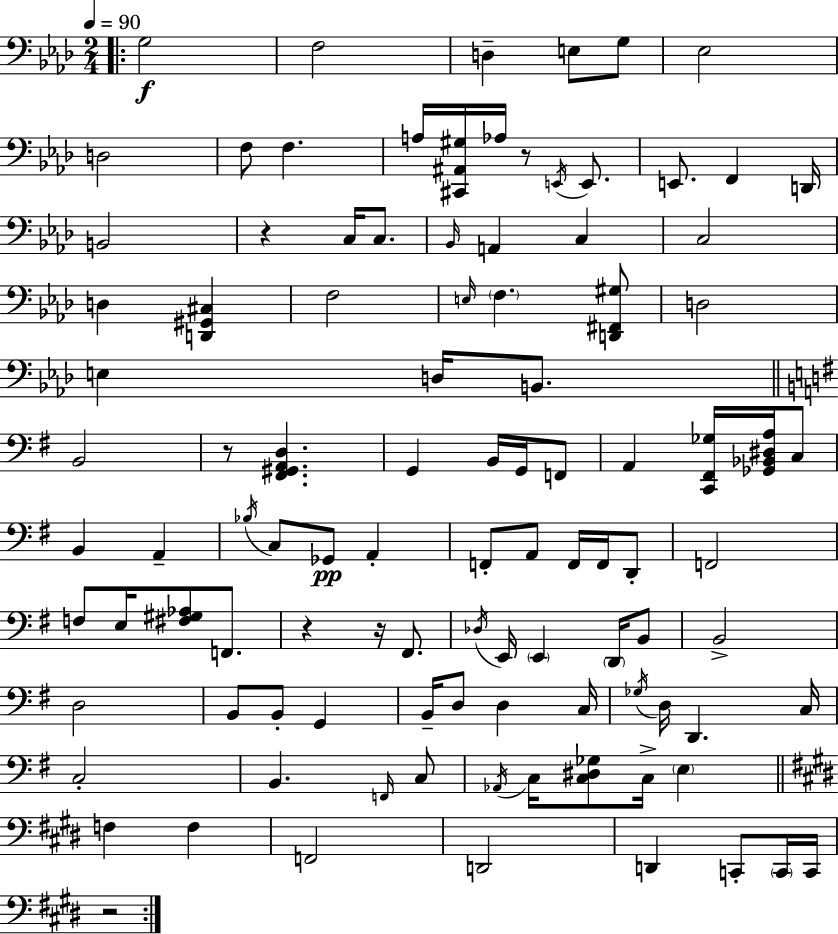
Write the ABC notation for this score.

X:1
T:
M:2/4
L:1/8
Q:1/4=90
K:Ab clef=bass
|: !f!G,4 | F,4 | !tenuto!=D,2 =E, G, | E,4 |
=D,4 | F, F,3 | =A,/2 [^C,,^A,,^G,]/2 _A,/2 z {/=E,,/2} =E,,3/2 | =E,,3/2 F,,2 =D,,/2 |
=B,,4 | z2 C,/2 C,3/2 | {B,,/2} =A,,2 C,2 | C,4 |
=D,2 [=D,,^G,,^C,]2 | F,4 | {=E,/2} F,3 [=D,,^F,,^G,] | =D,4 |
=E,2 =D,/2 =B,,3/2 ||
K:G clef=bass
B,,4 | z [F,,^G,,A,,D,]3 | G,,2 B,,/2 G,,/2 =F,, | A,,2 [C,,F,,_G,]/2 [_G,,_B,,^D,A,]/2 C, |
B,,2 !tenuto!A,,2 | {/_B,/2} C, !pp!_G,, .A,,2 | .=F,, A,, =F,,/2 =F,,/2 .D,, | =F,,4 |
=F, E,/2 [^F,^G,_A,] =F,,3/2 | z2 z/2 F,,3/2 | {/_D,/2} E,,/2 E,,2 =D,,/2 B,, | !accent!B,,4 |
D,4 | B,, .B,, G,,2 | !tenuto!B,,/2 D, D,2 C,/2 | {/_G,/2} D,/2 D,,3 C,/2 |
.C,4 | B,,3 {=F,,/2} C, | {/_A,,/2} C,/2 [C,^D,_G,] !accent!C,/2 E,2 ||
K:E clef=bass
=F,2 =F,2 | =F,,4 | =D,,4 | =D,,2 .=C,, =C,,/2 =C,,/2 |
z4 :|